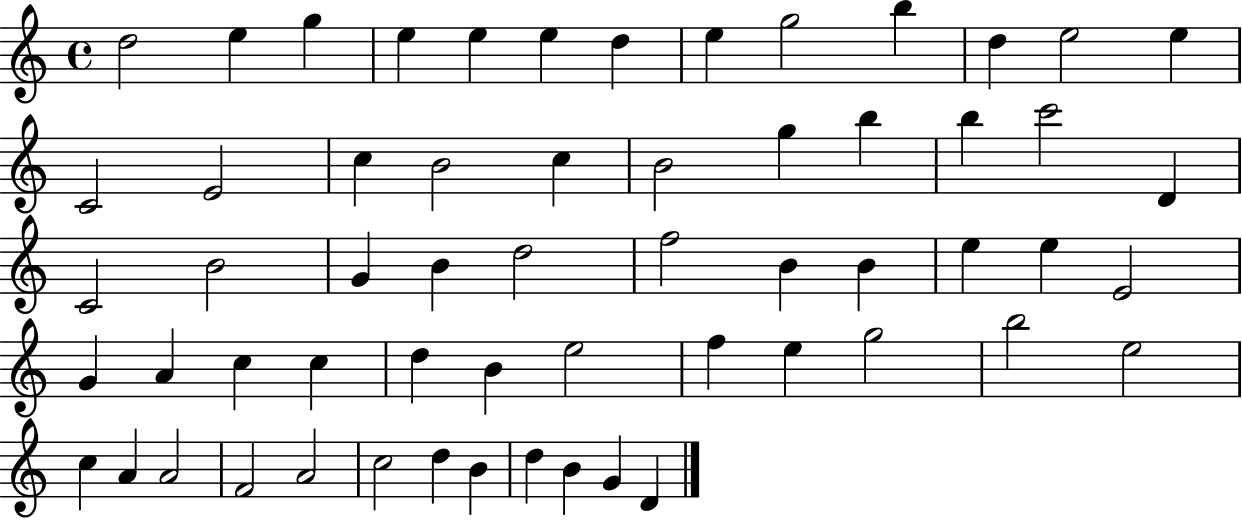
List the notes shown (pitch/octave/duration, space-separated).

D5/h E5/q G5/q E5/q E5/q E5/q D5/q E5/q G5/h B5/q D5/q E5/h E5/q C4/h E4/h C5/q B4/h C5/q B4/h G5/q B5/q B5/q C6/h D4/q C4/h B4/h G4/q B4/q D5/h F5/h B4/q B4/q E5/q E5/q E4/h G4/q A4/q C5/q C5/q D5/q B4/q E5/h F5/q E5/q G5/h B5/h E5/h C5/q A4/q A4/h F4/h A4/h C5/h D5/q B4/q D5/q B4/q G4/q D4/q